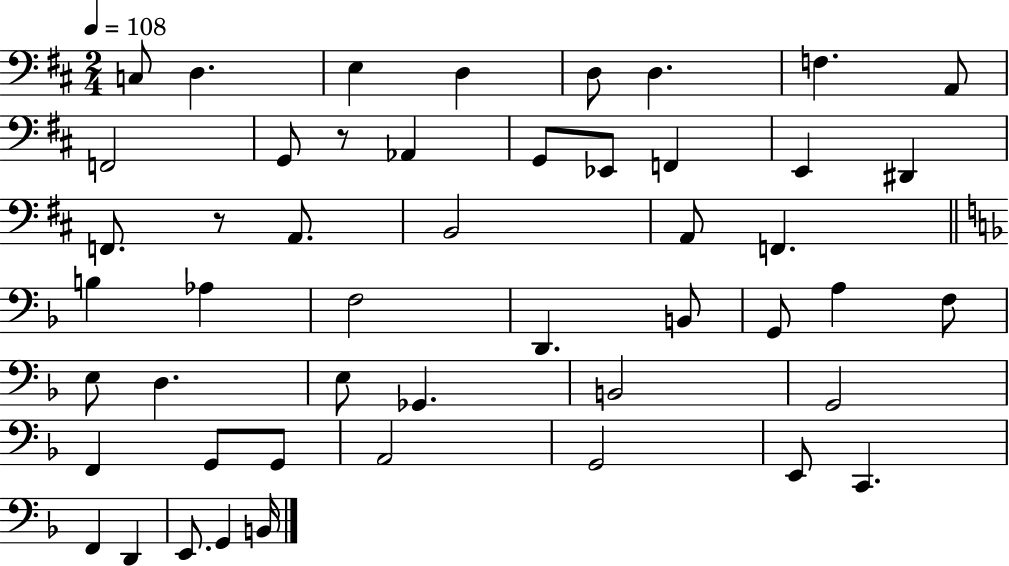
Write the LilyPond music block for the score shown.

{
  \clef bass
  \numericTimeSignature
  \time 2/4
  \key d \major
  \tempo 4 = 108
  c8 d4. | e4 d4 | d8 d4. | f4. a,8 | \break f,2 | g,8 r8 aes,4 | g,8 ees,8 f,4 | e,4 dis,4 | \break f,8. r8 a,8. | b,2 | a,8 f,4. | \bar "||" \break \key f \major b4 aes4 | f2 | d,4. b,8 | g,8 a4 f8 | \break e8 d4. | e8 ges,4. | b,2 | g,2 | \break f,4 g,8 g,8 | a,2 | g,2 | e,8 c,4. | \break f,4 d,4 | e,8. g,4 b,16 | \bar "|."
}